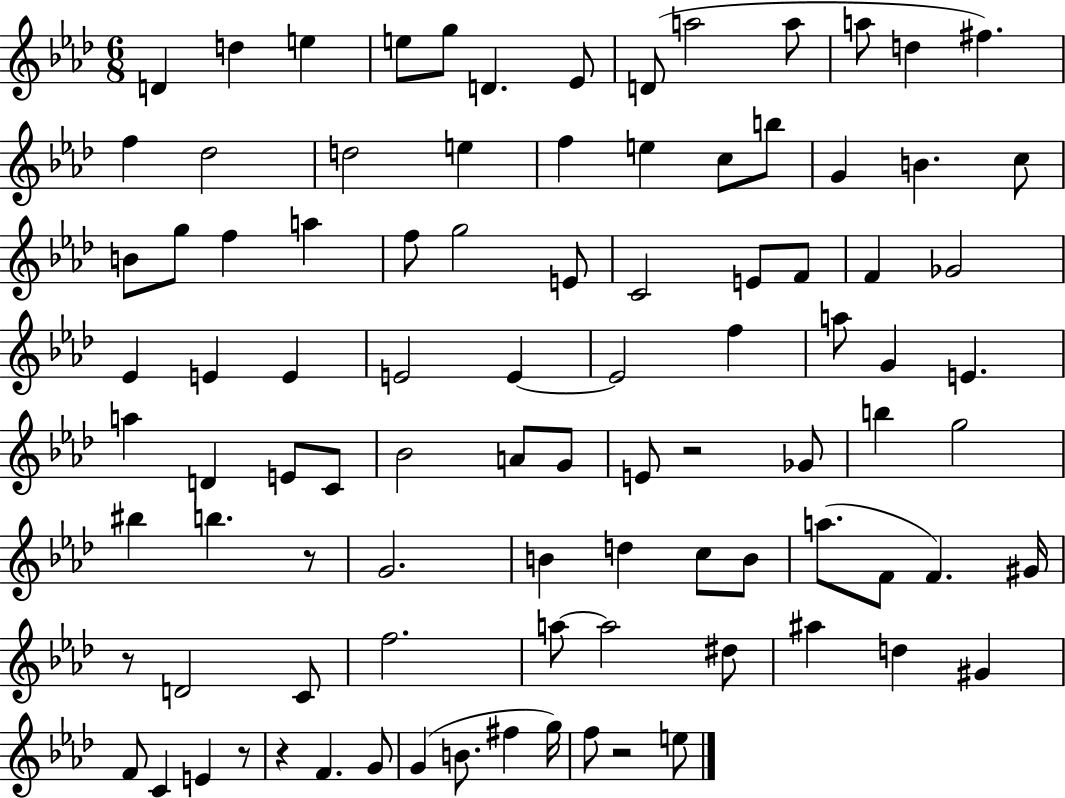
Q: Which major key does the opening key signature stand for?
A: Ab major